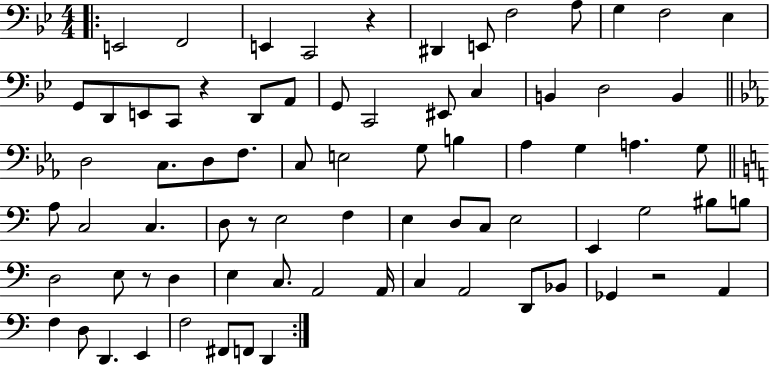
E2/h F2/h E2/q C2/h R/q D#2/q E2/e F3/h A3/e G3/q F3/h Eb3/q G2/e D2/e E2/e C2/e R/q D2/e A2/e G2/e C2/h E#2/e C3/q B2/q D3/h B2/q D3/h C3/e. D3/e F3/e. C3/e E3/h G3/e B3/q Ab3/q G3/q A3/q. G3/e A3/e C3/h C3/q. D3/e R/e E3/h F3/q E3/q D3/e C3/e E3/h E2/q G3/h B#3/e B3/e D3/h E3/e R/e D3/q E3/q C3/e. A2/h A2/s C3/q A2/h D2/e Bb2/e Gb2/q R/h A2/q F3/q D3/e D2/q. E2/q F3/h F#2/e F2/e D2/q